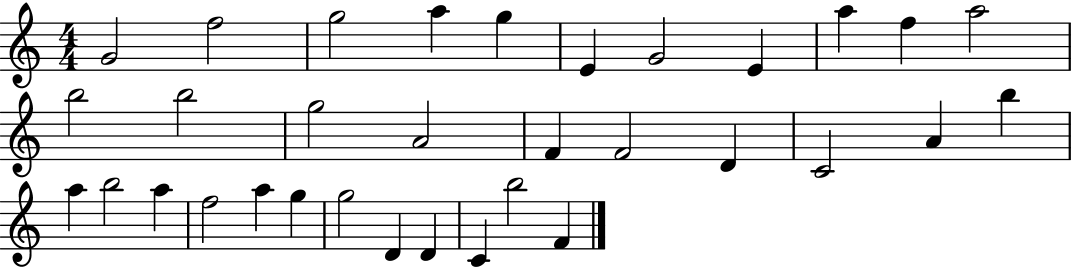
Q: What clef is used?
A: treble